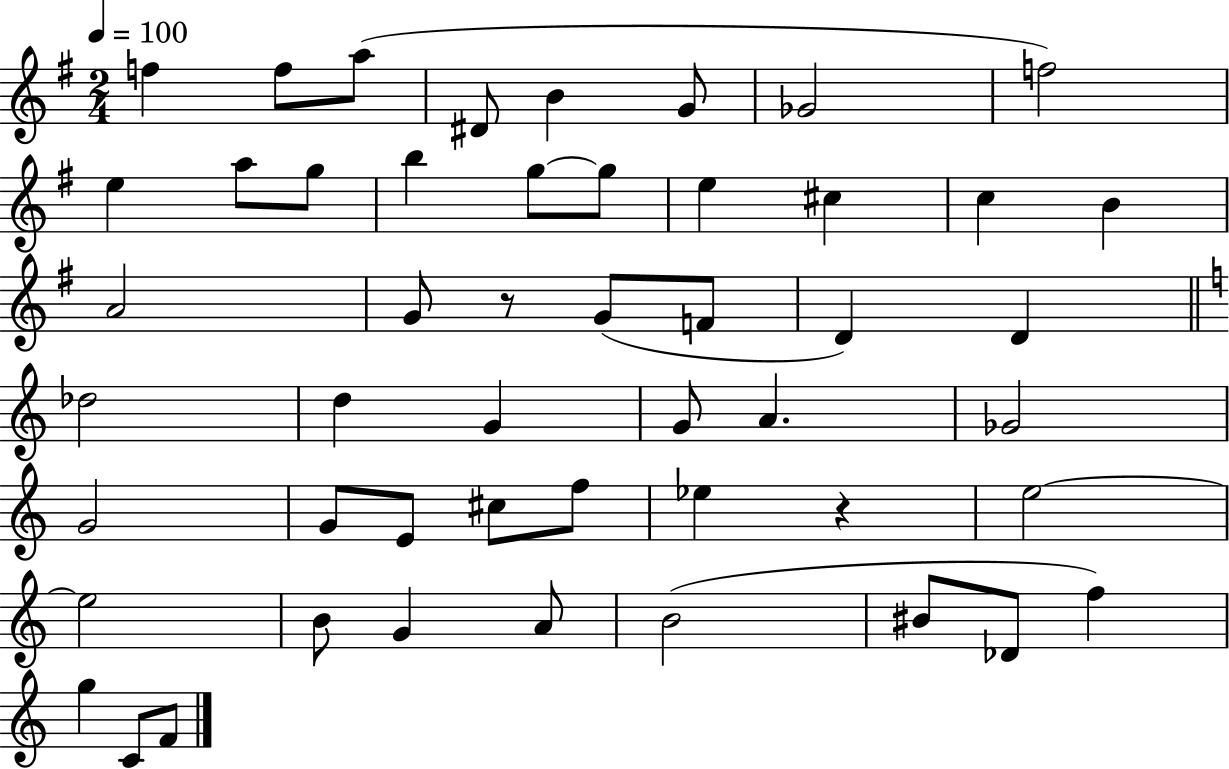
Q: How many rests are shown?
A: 2